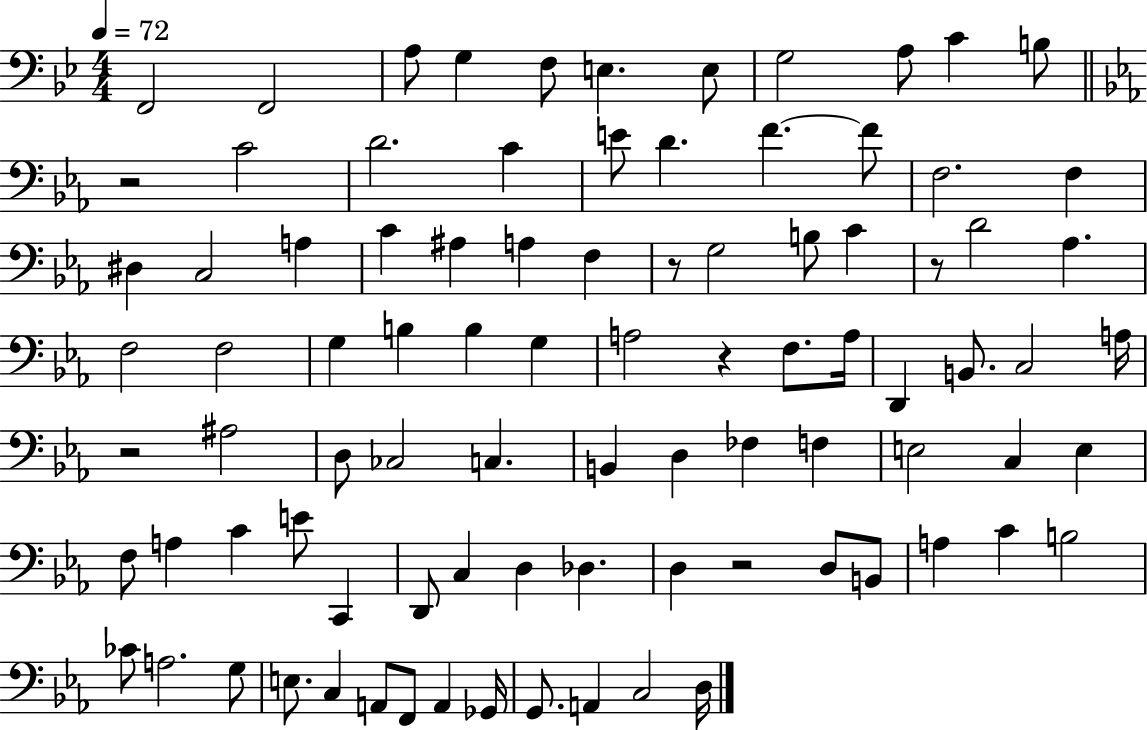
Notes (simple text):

F2/h F2/h A3/e G3/q F3/e E3/q. E3/e G3/h A3/e C4/q B3/e R/h C4/h D4/h. C4/q E4/e D4/q. F4/q. F4/e F3/h. F3/q D#3/q C3/h A3/q C4/q A#3/q A3/q F3/q R/e G3/h B3/e C4/q R/e D4/h Ab3/q. F3/h F3/h G3/q B3/q B3/q G3/q A3/h R/q F3/e. A3/s D2/q B2/e. C3/h A3/s R/h A#3/h D3/e Cb3/h C3/q. B2/q D3/q Fb3/q F3/q E3/h C3/q E3/q F3/e A3/q C4/q E4/e C2/q D2/e C3/q D3/q Db3/q. D3/q R/h D3/e B2/e A3/q C4/q B3/h Cb4/e A3/h. G3/e E3/e. C3/q A2/e F2/e A2/q Gb2/s G2/e. A2/q C3/h D3/s